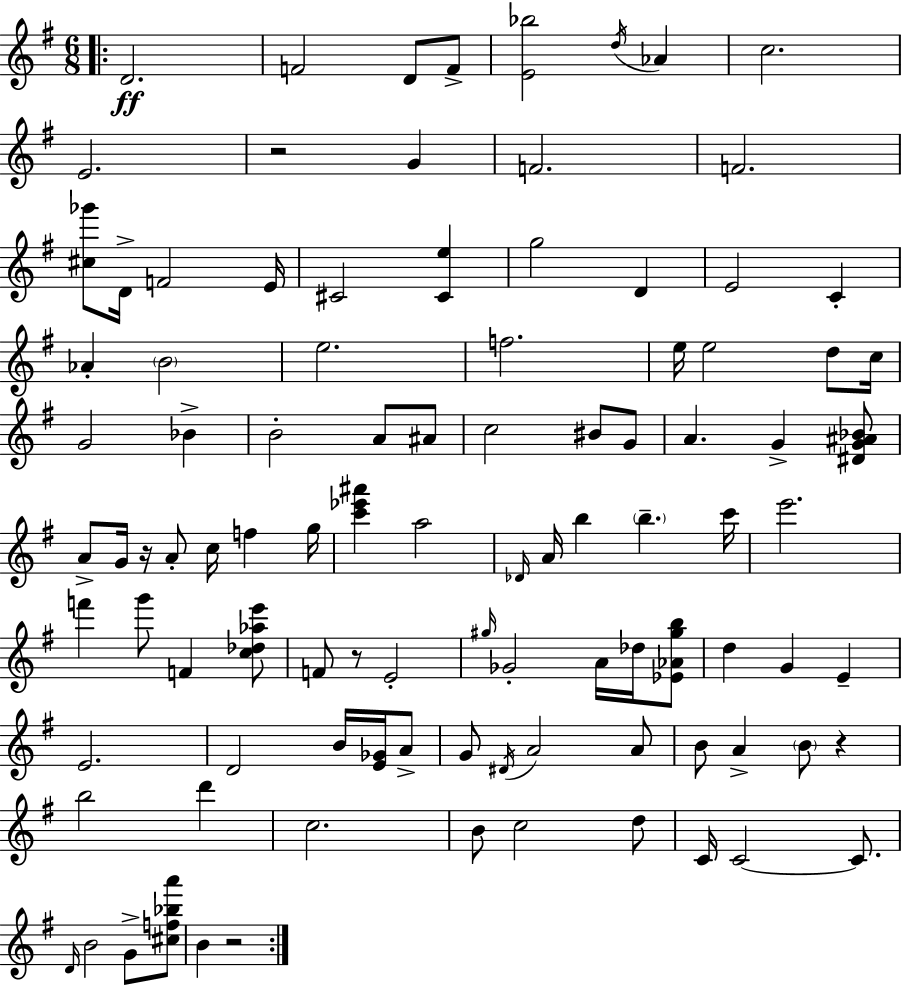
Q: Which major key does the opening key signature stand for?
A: G major